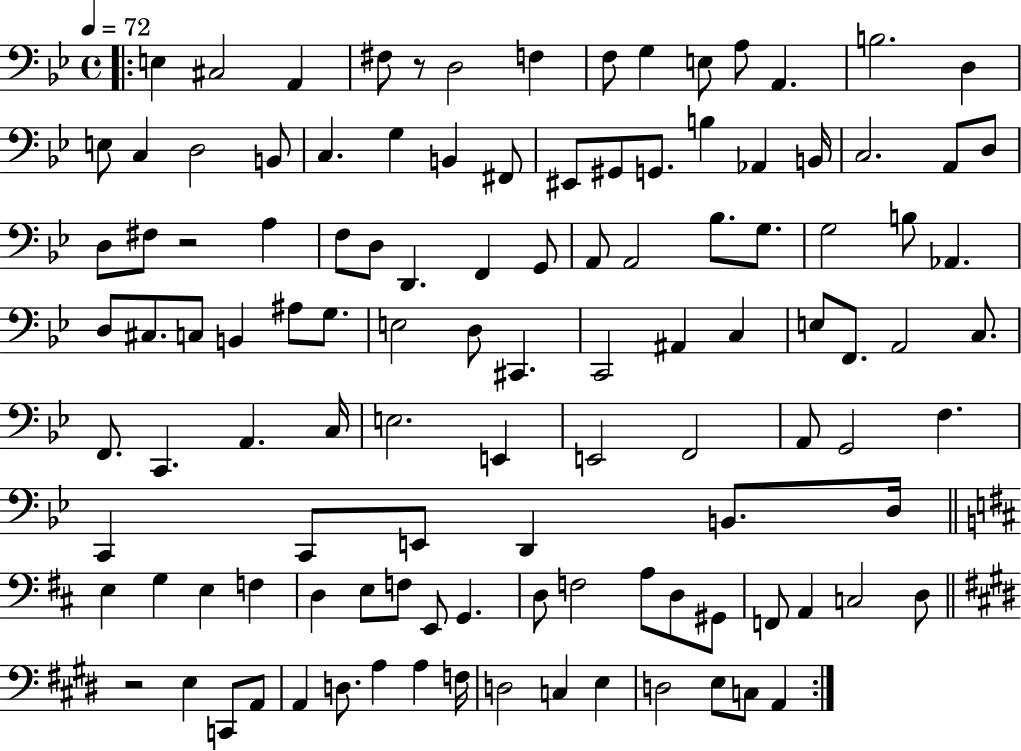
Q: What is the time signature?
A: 4/4